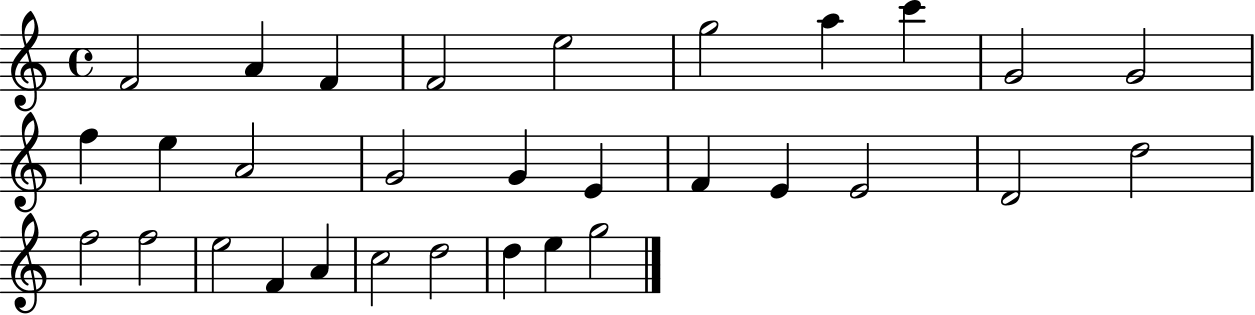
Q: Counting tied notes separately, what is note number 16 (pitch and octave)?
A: E4